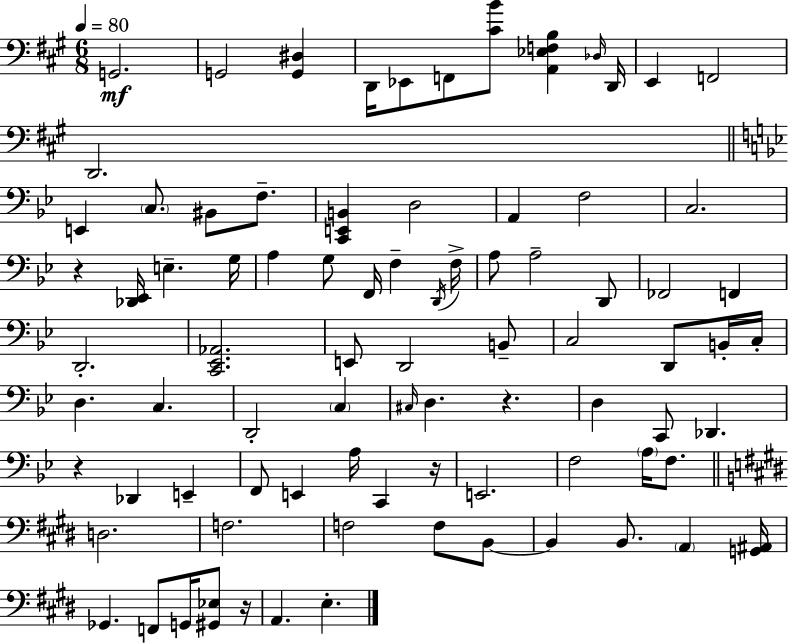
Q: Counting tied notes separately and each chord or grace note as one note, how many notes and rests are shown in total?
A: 84